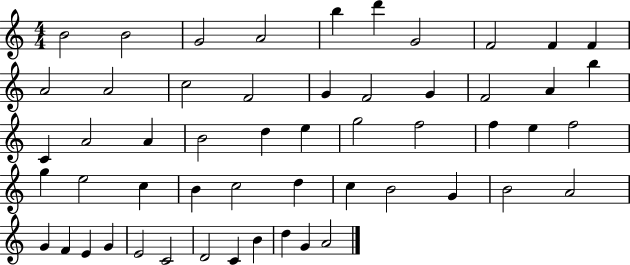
X:1
T:
M:4/4
L:1/8
K:C
B4 B4 | G4 A4 | b2 d'2 G4 | F4 F2 F2 |
A4 A4 | c4 F4 | G2 F4 G2 | F4 A2 b2 |
C2 A4 A2 | B4 d2 e2 | g4 f4 | f2 e2 f4 |
g2 e4 c2 | B2 c4 d2 | c2 B4 G2 | B4 A4 |
G2 F2 E2 G2 | E4 C4 | D4 C2 B2 | d2 G2 A4 |]